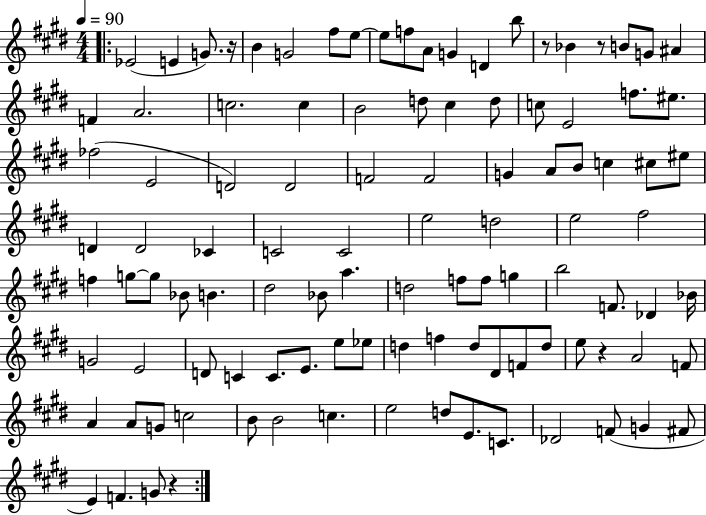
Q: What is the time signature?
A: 4/4